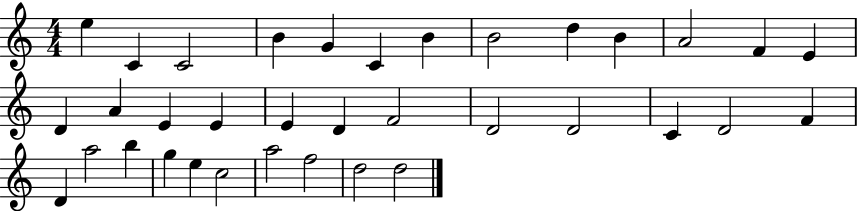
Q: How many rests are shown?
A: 0